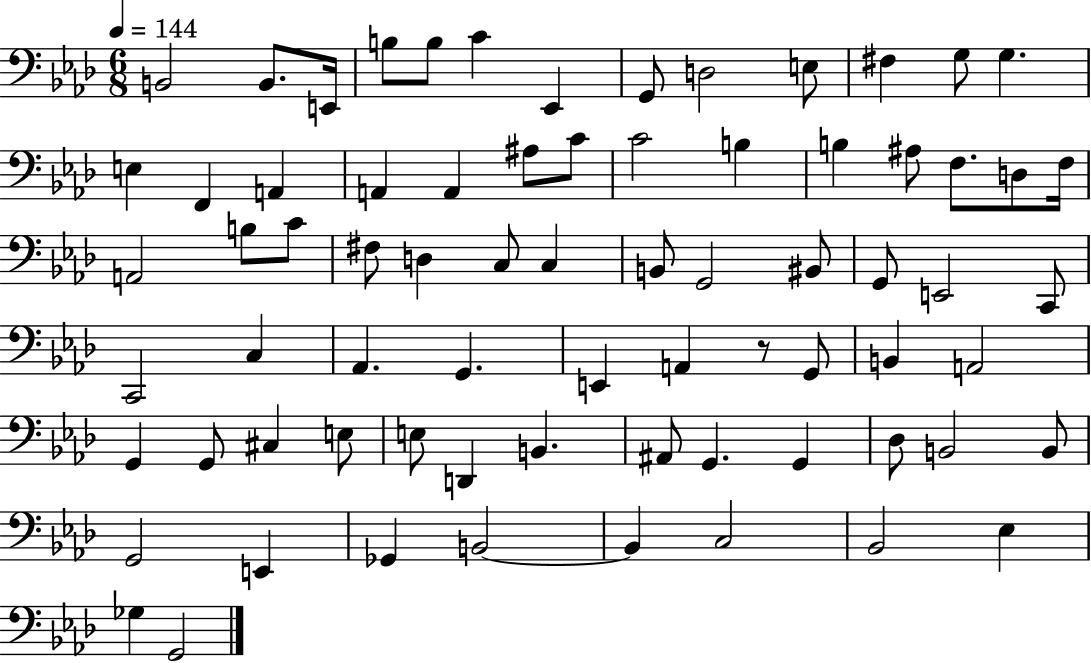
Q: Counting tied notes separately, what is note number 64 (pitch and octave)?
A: E2